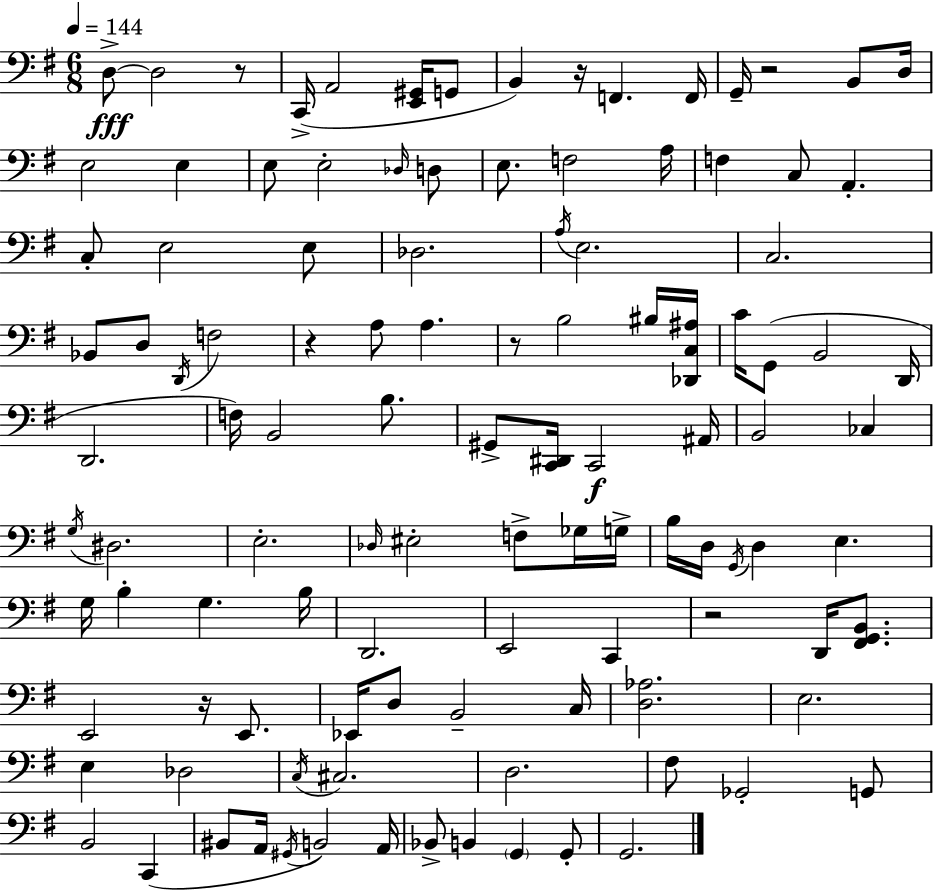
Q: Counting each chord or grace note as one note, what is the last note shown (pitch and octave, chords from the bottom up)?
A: G2